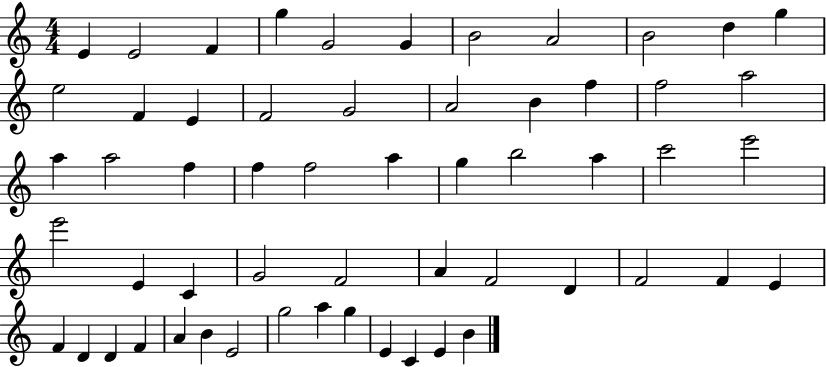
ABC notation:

X:1
T:
M:4/4
L:1/8
K:C
E2 E4 F2 | g2 G4 G2 | B4 A4 | B4 d2 g2 |
e4 F2 E2 | F4 G4 | A4 B2 f2 | f4 a4 |
a2 a4 f2 | f2 f4 a2 | g2 b4 a2 | c'4 e'4 |
e'4 E2 C2 | G4 F4 | A2 F4 D2 | F4 F2 E2 |
F2 D2 D2 F2 | A2 B2 E4 | g4 a2 g2 | E2 C2 E2 B2 |]